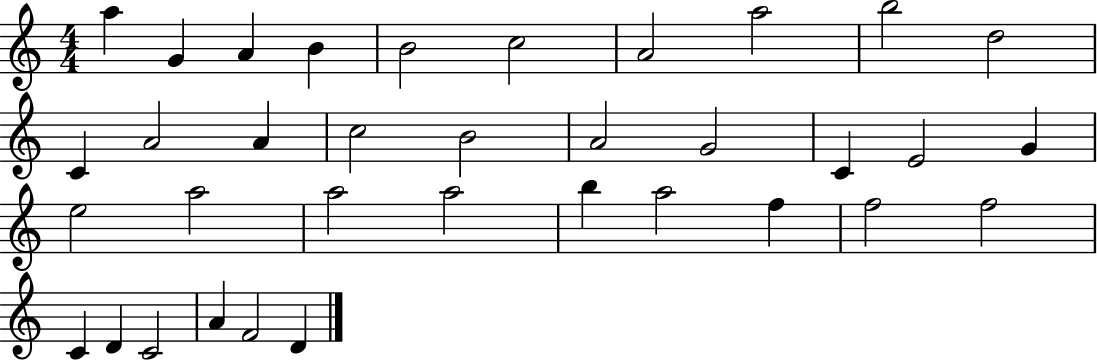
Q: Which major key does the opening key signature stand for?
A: C major